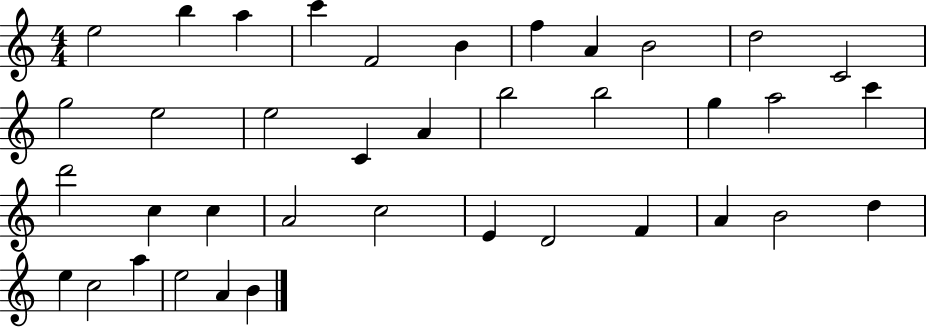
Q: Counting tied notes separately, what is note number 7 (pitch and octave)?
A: F5